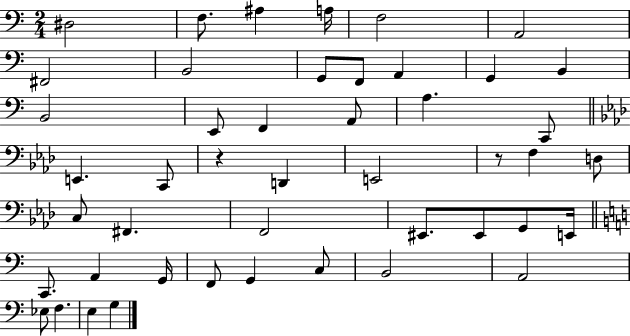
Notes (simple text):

D#3/h F3/e. A#3/q A3/s F3/h A2/h F#2/h B2/h G2/e F2/e A2/q G2/q B2/q B2/h E2/e F2/q A2/e A3/q. C2/e E2/q. C2/e R/q D2/q E2/h R/e F3/q D3/e C3/e F#2/q. F2/h E#2/e. E#2/e G2/e E2/s C2/e. A2/q G2/s F2/e G2/q C3/e B2/h A2/h Eb3/e F3/q. E3/q G3/q